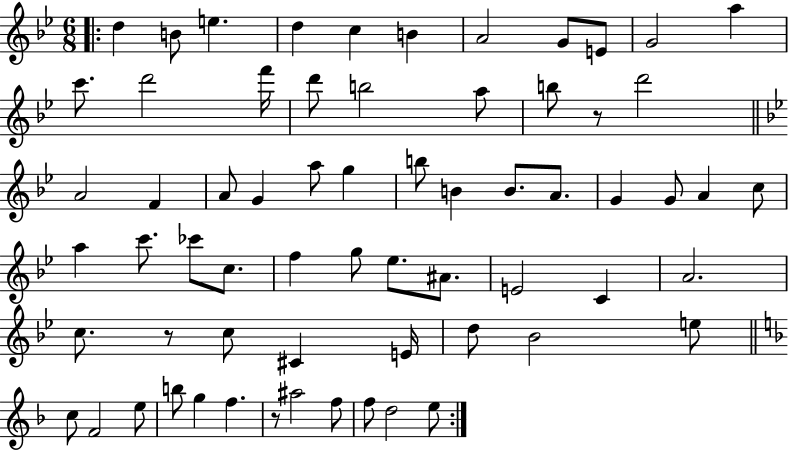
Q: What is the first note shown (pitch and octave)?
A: D5